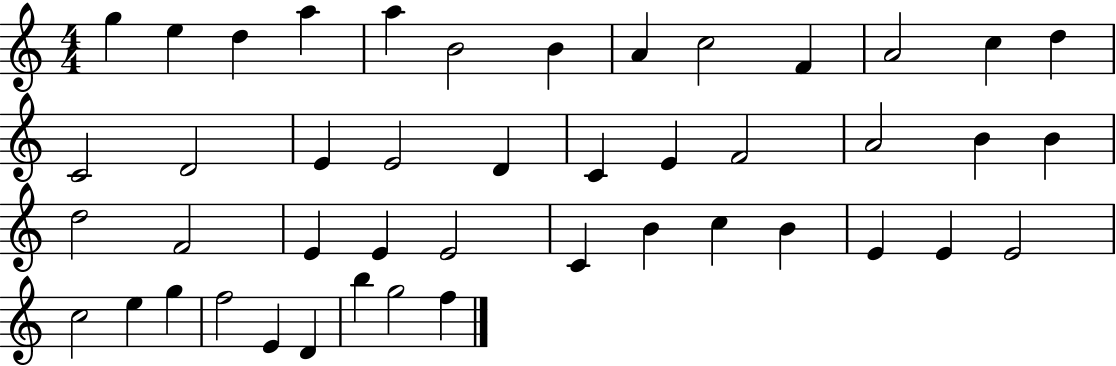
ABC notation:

X:1
T:
M:4/4
L:1/8
K:C
g2 e2 d2 a2 | a2 B4 B2 | A2 c4 F2 | A4 c2 d2 |
C4 D4 | E2 E4 D2 | C2 E2 F4 | A4 B2 B2 |
d4 F4 | E2 E2 E4 | C2 B2 c2 B2 | E2 E2 E4 |
c4 e2 g2 | f4 E2 D2 | b2 g4 f2 |]